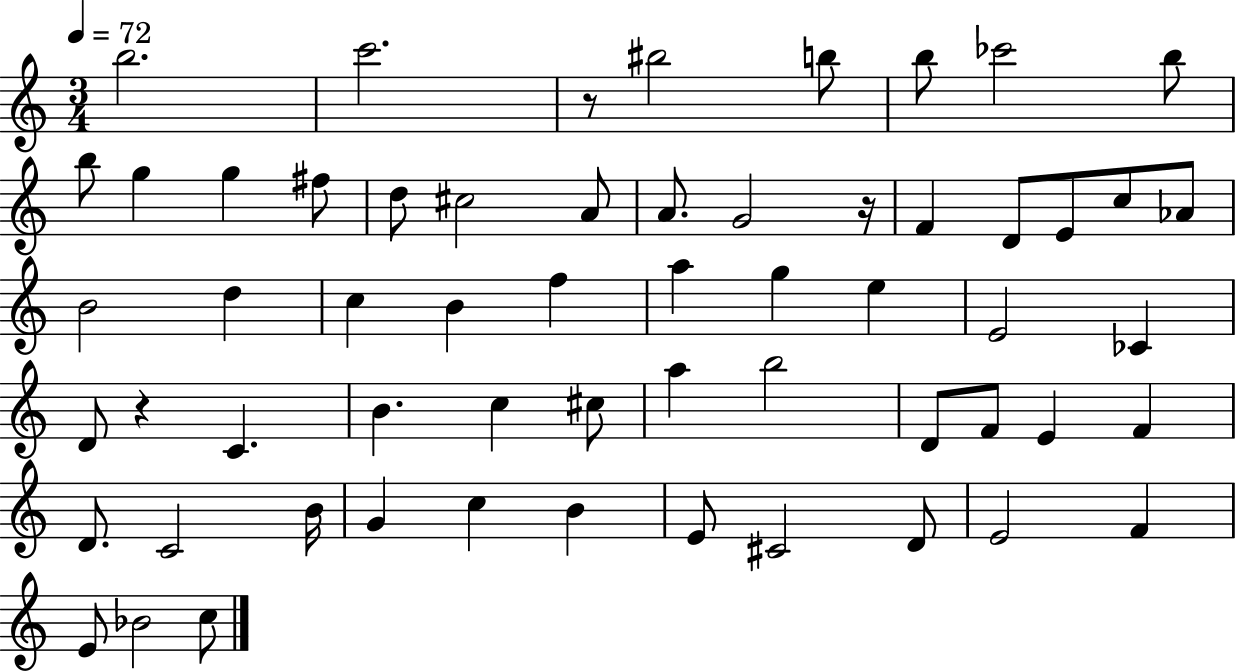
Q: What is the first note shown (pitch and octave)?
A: B5